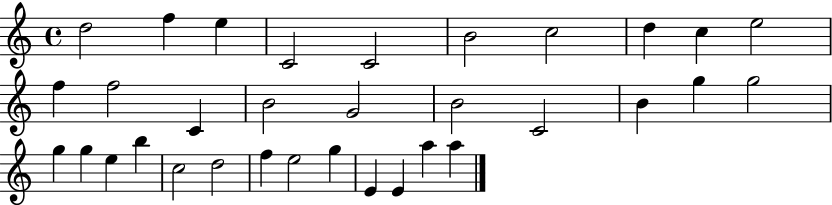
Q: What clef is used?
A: treble